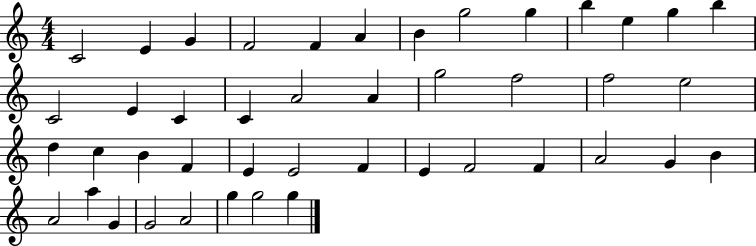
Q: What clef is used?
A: treble